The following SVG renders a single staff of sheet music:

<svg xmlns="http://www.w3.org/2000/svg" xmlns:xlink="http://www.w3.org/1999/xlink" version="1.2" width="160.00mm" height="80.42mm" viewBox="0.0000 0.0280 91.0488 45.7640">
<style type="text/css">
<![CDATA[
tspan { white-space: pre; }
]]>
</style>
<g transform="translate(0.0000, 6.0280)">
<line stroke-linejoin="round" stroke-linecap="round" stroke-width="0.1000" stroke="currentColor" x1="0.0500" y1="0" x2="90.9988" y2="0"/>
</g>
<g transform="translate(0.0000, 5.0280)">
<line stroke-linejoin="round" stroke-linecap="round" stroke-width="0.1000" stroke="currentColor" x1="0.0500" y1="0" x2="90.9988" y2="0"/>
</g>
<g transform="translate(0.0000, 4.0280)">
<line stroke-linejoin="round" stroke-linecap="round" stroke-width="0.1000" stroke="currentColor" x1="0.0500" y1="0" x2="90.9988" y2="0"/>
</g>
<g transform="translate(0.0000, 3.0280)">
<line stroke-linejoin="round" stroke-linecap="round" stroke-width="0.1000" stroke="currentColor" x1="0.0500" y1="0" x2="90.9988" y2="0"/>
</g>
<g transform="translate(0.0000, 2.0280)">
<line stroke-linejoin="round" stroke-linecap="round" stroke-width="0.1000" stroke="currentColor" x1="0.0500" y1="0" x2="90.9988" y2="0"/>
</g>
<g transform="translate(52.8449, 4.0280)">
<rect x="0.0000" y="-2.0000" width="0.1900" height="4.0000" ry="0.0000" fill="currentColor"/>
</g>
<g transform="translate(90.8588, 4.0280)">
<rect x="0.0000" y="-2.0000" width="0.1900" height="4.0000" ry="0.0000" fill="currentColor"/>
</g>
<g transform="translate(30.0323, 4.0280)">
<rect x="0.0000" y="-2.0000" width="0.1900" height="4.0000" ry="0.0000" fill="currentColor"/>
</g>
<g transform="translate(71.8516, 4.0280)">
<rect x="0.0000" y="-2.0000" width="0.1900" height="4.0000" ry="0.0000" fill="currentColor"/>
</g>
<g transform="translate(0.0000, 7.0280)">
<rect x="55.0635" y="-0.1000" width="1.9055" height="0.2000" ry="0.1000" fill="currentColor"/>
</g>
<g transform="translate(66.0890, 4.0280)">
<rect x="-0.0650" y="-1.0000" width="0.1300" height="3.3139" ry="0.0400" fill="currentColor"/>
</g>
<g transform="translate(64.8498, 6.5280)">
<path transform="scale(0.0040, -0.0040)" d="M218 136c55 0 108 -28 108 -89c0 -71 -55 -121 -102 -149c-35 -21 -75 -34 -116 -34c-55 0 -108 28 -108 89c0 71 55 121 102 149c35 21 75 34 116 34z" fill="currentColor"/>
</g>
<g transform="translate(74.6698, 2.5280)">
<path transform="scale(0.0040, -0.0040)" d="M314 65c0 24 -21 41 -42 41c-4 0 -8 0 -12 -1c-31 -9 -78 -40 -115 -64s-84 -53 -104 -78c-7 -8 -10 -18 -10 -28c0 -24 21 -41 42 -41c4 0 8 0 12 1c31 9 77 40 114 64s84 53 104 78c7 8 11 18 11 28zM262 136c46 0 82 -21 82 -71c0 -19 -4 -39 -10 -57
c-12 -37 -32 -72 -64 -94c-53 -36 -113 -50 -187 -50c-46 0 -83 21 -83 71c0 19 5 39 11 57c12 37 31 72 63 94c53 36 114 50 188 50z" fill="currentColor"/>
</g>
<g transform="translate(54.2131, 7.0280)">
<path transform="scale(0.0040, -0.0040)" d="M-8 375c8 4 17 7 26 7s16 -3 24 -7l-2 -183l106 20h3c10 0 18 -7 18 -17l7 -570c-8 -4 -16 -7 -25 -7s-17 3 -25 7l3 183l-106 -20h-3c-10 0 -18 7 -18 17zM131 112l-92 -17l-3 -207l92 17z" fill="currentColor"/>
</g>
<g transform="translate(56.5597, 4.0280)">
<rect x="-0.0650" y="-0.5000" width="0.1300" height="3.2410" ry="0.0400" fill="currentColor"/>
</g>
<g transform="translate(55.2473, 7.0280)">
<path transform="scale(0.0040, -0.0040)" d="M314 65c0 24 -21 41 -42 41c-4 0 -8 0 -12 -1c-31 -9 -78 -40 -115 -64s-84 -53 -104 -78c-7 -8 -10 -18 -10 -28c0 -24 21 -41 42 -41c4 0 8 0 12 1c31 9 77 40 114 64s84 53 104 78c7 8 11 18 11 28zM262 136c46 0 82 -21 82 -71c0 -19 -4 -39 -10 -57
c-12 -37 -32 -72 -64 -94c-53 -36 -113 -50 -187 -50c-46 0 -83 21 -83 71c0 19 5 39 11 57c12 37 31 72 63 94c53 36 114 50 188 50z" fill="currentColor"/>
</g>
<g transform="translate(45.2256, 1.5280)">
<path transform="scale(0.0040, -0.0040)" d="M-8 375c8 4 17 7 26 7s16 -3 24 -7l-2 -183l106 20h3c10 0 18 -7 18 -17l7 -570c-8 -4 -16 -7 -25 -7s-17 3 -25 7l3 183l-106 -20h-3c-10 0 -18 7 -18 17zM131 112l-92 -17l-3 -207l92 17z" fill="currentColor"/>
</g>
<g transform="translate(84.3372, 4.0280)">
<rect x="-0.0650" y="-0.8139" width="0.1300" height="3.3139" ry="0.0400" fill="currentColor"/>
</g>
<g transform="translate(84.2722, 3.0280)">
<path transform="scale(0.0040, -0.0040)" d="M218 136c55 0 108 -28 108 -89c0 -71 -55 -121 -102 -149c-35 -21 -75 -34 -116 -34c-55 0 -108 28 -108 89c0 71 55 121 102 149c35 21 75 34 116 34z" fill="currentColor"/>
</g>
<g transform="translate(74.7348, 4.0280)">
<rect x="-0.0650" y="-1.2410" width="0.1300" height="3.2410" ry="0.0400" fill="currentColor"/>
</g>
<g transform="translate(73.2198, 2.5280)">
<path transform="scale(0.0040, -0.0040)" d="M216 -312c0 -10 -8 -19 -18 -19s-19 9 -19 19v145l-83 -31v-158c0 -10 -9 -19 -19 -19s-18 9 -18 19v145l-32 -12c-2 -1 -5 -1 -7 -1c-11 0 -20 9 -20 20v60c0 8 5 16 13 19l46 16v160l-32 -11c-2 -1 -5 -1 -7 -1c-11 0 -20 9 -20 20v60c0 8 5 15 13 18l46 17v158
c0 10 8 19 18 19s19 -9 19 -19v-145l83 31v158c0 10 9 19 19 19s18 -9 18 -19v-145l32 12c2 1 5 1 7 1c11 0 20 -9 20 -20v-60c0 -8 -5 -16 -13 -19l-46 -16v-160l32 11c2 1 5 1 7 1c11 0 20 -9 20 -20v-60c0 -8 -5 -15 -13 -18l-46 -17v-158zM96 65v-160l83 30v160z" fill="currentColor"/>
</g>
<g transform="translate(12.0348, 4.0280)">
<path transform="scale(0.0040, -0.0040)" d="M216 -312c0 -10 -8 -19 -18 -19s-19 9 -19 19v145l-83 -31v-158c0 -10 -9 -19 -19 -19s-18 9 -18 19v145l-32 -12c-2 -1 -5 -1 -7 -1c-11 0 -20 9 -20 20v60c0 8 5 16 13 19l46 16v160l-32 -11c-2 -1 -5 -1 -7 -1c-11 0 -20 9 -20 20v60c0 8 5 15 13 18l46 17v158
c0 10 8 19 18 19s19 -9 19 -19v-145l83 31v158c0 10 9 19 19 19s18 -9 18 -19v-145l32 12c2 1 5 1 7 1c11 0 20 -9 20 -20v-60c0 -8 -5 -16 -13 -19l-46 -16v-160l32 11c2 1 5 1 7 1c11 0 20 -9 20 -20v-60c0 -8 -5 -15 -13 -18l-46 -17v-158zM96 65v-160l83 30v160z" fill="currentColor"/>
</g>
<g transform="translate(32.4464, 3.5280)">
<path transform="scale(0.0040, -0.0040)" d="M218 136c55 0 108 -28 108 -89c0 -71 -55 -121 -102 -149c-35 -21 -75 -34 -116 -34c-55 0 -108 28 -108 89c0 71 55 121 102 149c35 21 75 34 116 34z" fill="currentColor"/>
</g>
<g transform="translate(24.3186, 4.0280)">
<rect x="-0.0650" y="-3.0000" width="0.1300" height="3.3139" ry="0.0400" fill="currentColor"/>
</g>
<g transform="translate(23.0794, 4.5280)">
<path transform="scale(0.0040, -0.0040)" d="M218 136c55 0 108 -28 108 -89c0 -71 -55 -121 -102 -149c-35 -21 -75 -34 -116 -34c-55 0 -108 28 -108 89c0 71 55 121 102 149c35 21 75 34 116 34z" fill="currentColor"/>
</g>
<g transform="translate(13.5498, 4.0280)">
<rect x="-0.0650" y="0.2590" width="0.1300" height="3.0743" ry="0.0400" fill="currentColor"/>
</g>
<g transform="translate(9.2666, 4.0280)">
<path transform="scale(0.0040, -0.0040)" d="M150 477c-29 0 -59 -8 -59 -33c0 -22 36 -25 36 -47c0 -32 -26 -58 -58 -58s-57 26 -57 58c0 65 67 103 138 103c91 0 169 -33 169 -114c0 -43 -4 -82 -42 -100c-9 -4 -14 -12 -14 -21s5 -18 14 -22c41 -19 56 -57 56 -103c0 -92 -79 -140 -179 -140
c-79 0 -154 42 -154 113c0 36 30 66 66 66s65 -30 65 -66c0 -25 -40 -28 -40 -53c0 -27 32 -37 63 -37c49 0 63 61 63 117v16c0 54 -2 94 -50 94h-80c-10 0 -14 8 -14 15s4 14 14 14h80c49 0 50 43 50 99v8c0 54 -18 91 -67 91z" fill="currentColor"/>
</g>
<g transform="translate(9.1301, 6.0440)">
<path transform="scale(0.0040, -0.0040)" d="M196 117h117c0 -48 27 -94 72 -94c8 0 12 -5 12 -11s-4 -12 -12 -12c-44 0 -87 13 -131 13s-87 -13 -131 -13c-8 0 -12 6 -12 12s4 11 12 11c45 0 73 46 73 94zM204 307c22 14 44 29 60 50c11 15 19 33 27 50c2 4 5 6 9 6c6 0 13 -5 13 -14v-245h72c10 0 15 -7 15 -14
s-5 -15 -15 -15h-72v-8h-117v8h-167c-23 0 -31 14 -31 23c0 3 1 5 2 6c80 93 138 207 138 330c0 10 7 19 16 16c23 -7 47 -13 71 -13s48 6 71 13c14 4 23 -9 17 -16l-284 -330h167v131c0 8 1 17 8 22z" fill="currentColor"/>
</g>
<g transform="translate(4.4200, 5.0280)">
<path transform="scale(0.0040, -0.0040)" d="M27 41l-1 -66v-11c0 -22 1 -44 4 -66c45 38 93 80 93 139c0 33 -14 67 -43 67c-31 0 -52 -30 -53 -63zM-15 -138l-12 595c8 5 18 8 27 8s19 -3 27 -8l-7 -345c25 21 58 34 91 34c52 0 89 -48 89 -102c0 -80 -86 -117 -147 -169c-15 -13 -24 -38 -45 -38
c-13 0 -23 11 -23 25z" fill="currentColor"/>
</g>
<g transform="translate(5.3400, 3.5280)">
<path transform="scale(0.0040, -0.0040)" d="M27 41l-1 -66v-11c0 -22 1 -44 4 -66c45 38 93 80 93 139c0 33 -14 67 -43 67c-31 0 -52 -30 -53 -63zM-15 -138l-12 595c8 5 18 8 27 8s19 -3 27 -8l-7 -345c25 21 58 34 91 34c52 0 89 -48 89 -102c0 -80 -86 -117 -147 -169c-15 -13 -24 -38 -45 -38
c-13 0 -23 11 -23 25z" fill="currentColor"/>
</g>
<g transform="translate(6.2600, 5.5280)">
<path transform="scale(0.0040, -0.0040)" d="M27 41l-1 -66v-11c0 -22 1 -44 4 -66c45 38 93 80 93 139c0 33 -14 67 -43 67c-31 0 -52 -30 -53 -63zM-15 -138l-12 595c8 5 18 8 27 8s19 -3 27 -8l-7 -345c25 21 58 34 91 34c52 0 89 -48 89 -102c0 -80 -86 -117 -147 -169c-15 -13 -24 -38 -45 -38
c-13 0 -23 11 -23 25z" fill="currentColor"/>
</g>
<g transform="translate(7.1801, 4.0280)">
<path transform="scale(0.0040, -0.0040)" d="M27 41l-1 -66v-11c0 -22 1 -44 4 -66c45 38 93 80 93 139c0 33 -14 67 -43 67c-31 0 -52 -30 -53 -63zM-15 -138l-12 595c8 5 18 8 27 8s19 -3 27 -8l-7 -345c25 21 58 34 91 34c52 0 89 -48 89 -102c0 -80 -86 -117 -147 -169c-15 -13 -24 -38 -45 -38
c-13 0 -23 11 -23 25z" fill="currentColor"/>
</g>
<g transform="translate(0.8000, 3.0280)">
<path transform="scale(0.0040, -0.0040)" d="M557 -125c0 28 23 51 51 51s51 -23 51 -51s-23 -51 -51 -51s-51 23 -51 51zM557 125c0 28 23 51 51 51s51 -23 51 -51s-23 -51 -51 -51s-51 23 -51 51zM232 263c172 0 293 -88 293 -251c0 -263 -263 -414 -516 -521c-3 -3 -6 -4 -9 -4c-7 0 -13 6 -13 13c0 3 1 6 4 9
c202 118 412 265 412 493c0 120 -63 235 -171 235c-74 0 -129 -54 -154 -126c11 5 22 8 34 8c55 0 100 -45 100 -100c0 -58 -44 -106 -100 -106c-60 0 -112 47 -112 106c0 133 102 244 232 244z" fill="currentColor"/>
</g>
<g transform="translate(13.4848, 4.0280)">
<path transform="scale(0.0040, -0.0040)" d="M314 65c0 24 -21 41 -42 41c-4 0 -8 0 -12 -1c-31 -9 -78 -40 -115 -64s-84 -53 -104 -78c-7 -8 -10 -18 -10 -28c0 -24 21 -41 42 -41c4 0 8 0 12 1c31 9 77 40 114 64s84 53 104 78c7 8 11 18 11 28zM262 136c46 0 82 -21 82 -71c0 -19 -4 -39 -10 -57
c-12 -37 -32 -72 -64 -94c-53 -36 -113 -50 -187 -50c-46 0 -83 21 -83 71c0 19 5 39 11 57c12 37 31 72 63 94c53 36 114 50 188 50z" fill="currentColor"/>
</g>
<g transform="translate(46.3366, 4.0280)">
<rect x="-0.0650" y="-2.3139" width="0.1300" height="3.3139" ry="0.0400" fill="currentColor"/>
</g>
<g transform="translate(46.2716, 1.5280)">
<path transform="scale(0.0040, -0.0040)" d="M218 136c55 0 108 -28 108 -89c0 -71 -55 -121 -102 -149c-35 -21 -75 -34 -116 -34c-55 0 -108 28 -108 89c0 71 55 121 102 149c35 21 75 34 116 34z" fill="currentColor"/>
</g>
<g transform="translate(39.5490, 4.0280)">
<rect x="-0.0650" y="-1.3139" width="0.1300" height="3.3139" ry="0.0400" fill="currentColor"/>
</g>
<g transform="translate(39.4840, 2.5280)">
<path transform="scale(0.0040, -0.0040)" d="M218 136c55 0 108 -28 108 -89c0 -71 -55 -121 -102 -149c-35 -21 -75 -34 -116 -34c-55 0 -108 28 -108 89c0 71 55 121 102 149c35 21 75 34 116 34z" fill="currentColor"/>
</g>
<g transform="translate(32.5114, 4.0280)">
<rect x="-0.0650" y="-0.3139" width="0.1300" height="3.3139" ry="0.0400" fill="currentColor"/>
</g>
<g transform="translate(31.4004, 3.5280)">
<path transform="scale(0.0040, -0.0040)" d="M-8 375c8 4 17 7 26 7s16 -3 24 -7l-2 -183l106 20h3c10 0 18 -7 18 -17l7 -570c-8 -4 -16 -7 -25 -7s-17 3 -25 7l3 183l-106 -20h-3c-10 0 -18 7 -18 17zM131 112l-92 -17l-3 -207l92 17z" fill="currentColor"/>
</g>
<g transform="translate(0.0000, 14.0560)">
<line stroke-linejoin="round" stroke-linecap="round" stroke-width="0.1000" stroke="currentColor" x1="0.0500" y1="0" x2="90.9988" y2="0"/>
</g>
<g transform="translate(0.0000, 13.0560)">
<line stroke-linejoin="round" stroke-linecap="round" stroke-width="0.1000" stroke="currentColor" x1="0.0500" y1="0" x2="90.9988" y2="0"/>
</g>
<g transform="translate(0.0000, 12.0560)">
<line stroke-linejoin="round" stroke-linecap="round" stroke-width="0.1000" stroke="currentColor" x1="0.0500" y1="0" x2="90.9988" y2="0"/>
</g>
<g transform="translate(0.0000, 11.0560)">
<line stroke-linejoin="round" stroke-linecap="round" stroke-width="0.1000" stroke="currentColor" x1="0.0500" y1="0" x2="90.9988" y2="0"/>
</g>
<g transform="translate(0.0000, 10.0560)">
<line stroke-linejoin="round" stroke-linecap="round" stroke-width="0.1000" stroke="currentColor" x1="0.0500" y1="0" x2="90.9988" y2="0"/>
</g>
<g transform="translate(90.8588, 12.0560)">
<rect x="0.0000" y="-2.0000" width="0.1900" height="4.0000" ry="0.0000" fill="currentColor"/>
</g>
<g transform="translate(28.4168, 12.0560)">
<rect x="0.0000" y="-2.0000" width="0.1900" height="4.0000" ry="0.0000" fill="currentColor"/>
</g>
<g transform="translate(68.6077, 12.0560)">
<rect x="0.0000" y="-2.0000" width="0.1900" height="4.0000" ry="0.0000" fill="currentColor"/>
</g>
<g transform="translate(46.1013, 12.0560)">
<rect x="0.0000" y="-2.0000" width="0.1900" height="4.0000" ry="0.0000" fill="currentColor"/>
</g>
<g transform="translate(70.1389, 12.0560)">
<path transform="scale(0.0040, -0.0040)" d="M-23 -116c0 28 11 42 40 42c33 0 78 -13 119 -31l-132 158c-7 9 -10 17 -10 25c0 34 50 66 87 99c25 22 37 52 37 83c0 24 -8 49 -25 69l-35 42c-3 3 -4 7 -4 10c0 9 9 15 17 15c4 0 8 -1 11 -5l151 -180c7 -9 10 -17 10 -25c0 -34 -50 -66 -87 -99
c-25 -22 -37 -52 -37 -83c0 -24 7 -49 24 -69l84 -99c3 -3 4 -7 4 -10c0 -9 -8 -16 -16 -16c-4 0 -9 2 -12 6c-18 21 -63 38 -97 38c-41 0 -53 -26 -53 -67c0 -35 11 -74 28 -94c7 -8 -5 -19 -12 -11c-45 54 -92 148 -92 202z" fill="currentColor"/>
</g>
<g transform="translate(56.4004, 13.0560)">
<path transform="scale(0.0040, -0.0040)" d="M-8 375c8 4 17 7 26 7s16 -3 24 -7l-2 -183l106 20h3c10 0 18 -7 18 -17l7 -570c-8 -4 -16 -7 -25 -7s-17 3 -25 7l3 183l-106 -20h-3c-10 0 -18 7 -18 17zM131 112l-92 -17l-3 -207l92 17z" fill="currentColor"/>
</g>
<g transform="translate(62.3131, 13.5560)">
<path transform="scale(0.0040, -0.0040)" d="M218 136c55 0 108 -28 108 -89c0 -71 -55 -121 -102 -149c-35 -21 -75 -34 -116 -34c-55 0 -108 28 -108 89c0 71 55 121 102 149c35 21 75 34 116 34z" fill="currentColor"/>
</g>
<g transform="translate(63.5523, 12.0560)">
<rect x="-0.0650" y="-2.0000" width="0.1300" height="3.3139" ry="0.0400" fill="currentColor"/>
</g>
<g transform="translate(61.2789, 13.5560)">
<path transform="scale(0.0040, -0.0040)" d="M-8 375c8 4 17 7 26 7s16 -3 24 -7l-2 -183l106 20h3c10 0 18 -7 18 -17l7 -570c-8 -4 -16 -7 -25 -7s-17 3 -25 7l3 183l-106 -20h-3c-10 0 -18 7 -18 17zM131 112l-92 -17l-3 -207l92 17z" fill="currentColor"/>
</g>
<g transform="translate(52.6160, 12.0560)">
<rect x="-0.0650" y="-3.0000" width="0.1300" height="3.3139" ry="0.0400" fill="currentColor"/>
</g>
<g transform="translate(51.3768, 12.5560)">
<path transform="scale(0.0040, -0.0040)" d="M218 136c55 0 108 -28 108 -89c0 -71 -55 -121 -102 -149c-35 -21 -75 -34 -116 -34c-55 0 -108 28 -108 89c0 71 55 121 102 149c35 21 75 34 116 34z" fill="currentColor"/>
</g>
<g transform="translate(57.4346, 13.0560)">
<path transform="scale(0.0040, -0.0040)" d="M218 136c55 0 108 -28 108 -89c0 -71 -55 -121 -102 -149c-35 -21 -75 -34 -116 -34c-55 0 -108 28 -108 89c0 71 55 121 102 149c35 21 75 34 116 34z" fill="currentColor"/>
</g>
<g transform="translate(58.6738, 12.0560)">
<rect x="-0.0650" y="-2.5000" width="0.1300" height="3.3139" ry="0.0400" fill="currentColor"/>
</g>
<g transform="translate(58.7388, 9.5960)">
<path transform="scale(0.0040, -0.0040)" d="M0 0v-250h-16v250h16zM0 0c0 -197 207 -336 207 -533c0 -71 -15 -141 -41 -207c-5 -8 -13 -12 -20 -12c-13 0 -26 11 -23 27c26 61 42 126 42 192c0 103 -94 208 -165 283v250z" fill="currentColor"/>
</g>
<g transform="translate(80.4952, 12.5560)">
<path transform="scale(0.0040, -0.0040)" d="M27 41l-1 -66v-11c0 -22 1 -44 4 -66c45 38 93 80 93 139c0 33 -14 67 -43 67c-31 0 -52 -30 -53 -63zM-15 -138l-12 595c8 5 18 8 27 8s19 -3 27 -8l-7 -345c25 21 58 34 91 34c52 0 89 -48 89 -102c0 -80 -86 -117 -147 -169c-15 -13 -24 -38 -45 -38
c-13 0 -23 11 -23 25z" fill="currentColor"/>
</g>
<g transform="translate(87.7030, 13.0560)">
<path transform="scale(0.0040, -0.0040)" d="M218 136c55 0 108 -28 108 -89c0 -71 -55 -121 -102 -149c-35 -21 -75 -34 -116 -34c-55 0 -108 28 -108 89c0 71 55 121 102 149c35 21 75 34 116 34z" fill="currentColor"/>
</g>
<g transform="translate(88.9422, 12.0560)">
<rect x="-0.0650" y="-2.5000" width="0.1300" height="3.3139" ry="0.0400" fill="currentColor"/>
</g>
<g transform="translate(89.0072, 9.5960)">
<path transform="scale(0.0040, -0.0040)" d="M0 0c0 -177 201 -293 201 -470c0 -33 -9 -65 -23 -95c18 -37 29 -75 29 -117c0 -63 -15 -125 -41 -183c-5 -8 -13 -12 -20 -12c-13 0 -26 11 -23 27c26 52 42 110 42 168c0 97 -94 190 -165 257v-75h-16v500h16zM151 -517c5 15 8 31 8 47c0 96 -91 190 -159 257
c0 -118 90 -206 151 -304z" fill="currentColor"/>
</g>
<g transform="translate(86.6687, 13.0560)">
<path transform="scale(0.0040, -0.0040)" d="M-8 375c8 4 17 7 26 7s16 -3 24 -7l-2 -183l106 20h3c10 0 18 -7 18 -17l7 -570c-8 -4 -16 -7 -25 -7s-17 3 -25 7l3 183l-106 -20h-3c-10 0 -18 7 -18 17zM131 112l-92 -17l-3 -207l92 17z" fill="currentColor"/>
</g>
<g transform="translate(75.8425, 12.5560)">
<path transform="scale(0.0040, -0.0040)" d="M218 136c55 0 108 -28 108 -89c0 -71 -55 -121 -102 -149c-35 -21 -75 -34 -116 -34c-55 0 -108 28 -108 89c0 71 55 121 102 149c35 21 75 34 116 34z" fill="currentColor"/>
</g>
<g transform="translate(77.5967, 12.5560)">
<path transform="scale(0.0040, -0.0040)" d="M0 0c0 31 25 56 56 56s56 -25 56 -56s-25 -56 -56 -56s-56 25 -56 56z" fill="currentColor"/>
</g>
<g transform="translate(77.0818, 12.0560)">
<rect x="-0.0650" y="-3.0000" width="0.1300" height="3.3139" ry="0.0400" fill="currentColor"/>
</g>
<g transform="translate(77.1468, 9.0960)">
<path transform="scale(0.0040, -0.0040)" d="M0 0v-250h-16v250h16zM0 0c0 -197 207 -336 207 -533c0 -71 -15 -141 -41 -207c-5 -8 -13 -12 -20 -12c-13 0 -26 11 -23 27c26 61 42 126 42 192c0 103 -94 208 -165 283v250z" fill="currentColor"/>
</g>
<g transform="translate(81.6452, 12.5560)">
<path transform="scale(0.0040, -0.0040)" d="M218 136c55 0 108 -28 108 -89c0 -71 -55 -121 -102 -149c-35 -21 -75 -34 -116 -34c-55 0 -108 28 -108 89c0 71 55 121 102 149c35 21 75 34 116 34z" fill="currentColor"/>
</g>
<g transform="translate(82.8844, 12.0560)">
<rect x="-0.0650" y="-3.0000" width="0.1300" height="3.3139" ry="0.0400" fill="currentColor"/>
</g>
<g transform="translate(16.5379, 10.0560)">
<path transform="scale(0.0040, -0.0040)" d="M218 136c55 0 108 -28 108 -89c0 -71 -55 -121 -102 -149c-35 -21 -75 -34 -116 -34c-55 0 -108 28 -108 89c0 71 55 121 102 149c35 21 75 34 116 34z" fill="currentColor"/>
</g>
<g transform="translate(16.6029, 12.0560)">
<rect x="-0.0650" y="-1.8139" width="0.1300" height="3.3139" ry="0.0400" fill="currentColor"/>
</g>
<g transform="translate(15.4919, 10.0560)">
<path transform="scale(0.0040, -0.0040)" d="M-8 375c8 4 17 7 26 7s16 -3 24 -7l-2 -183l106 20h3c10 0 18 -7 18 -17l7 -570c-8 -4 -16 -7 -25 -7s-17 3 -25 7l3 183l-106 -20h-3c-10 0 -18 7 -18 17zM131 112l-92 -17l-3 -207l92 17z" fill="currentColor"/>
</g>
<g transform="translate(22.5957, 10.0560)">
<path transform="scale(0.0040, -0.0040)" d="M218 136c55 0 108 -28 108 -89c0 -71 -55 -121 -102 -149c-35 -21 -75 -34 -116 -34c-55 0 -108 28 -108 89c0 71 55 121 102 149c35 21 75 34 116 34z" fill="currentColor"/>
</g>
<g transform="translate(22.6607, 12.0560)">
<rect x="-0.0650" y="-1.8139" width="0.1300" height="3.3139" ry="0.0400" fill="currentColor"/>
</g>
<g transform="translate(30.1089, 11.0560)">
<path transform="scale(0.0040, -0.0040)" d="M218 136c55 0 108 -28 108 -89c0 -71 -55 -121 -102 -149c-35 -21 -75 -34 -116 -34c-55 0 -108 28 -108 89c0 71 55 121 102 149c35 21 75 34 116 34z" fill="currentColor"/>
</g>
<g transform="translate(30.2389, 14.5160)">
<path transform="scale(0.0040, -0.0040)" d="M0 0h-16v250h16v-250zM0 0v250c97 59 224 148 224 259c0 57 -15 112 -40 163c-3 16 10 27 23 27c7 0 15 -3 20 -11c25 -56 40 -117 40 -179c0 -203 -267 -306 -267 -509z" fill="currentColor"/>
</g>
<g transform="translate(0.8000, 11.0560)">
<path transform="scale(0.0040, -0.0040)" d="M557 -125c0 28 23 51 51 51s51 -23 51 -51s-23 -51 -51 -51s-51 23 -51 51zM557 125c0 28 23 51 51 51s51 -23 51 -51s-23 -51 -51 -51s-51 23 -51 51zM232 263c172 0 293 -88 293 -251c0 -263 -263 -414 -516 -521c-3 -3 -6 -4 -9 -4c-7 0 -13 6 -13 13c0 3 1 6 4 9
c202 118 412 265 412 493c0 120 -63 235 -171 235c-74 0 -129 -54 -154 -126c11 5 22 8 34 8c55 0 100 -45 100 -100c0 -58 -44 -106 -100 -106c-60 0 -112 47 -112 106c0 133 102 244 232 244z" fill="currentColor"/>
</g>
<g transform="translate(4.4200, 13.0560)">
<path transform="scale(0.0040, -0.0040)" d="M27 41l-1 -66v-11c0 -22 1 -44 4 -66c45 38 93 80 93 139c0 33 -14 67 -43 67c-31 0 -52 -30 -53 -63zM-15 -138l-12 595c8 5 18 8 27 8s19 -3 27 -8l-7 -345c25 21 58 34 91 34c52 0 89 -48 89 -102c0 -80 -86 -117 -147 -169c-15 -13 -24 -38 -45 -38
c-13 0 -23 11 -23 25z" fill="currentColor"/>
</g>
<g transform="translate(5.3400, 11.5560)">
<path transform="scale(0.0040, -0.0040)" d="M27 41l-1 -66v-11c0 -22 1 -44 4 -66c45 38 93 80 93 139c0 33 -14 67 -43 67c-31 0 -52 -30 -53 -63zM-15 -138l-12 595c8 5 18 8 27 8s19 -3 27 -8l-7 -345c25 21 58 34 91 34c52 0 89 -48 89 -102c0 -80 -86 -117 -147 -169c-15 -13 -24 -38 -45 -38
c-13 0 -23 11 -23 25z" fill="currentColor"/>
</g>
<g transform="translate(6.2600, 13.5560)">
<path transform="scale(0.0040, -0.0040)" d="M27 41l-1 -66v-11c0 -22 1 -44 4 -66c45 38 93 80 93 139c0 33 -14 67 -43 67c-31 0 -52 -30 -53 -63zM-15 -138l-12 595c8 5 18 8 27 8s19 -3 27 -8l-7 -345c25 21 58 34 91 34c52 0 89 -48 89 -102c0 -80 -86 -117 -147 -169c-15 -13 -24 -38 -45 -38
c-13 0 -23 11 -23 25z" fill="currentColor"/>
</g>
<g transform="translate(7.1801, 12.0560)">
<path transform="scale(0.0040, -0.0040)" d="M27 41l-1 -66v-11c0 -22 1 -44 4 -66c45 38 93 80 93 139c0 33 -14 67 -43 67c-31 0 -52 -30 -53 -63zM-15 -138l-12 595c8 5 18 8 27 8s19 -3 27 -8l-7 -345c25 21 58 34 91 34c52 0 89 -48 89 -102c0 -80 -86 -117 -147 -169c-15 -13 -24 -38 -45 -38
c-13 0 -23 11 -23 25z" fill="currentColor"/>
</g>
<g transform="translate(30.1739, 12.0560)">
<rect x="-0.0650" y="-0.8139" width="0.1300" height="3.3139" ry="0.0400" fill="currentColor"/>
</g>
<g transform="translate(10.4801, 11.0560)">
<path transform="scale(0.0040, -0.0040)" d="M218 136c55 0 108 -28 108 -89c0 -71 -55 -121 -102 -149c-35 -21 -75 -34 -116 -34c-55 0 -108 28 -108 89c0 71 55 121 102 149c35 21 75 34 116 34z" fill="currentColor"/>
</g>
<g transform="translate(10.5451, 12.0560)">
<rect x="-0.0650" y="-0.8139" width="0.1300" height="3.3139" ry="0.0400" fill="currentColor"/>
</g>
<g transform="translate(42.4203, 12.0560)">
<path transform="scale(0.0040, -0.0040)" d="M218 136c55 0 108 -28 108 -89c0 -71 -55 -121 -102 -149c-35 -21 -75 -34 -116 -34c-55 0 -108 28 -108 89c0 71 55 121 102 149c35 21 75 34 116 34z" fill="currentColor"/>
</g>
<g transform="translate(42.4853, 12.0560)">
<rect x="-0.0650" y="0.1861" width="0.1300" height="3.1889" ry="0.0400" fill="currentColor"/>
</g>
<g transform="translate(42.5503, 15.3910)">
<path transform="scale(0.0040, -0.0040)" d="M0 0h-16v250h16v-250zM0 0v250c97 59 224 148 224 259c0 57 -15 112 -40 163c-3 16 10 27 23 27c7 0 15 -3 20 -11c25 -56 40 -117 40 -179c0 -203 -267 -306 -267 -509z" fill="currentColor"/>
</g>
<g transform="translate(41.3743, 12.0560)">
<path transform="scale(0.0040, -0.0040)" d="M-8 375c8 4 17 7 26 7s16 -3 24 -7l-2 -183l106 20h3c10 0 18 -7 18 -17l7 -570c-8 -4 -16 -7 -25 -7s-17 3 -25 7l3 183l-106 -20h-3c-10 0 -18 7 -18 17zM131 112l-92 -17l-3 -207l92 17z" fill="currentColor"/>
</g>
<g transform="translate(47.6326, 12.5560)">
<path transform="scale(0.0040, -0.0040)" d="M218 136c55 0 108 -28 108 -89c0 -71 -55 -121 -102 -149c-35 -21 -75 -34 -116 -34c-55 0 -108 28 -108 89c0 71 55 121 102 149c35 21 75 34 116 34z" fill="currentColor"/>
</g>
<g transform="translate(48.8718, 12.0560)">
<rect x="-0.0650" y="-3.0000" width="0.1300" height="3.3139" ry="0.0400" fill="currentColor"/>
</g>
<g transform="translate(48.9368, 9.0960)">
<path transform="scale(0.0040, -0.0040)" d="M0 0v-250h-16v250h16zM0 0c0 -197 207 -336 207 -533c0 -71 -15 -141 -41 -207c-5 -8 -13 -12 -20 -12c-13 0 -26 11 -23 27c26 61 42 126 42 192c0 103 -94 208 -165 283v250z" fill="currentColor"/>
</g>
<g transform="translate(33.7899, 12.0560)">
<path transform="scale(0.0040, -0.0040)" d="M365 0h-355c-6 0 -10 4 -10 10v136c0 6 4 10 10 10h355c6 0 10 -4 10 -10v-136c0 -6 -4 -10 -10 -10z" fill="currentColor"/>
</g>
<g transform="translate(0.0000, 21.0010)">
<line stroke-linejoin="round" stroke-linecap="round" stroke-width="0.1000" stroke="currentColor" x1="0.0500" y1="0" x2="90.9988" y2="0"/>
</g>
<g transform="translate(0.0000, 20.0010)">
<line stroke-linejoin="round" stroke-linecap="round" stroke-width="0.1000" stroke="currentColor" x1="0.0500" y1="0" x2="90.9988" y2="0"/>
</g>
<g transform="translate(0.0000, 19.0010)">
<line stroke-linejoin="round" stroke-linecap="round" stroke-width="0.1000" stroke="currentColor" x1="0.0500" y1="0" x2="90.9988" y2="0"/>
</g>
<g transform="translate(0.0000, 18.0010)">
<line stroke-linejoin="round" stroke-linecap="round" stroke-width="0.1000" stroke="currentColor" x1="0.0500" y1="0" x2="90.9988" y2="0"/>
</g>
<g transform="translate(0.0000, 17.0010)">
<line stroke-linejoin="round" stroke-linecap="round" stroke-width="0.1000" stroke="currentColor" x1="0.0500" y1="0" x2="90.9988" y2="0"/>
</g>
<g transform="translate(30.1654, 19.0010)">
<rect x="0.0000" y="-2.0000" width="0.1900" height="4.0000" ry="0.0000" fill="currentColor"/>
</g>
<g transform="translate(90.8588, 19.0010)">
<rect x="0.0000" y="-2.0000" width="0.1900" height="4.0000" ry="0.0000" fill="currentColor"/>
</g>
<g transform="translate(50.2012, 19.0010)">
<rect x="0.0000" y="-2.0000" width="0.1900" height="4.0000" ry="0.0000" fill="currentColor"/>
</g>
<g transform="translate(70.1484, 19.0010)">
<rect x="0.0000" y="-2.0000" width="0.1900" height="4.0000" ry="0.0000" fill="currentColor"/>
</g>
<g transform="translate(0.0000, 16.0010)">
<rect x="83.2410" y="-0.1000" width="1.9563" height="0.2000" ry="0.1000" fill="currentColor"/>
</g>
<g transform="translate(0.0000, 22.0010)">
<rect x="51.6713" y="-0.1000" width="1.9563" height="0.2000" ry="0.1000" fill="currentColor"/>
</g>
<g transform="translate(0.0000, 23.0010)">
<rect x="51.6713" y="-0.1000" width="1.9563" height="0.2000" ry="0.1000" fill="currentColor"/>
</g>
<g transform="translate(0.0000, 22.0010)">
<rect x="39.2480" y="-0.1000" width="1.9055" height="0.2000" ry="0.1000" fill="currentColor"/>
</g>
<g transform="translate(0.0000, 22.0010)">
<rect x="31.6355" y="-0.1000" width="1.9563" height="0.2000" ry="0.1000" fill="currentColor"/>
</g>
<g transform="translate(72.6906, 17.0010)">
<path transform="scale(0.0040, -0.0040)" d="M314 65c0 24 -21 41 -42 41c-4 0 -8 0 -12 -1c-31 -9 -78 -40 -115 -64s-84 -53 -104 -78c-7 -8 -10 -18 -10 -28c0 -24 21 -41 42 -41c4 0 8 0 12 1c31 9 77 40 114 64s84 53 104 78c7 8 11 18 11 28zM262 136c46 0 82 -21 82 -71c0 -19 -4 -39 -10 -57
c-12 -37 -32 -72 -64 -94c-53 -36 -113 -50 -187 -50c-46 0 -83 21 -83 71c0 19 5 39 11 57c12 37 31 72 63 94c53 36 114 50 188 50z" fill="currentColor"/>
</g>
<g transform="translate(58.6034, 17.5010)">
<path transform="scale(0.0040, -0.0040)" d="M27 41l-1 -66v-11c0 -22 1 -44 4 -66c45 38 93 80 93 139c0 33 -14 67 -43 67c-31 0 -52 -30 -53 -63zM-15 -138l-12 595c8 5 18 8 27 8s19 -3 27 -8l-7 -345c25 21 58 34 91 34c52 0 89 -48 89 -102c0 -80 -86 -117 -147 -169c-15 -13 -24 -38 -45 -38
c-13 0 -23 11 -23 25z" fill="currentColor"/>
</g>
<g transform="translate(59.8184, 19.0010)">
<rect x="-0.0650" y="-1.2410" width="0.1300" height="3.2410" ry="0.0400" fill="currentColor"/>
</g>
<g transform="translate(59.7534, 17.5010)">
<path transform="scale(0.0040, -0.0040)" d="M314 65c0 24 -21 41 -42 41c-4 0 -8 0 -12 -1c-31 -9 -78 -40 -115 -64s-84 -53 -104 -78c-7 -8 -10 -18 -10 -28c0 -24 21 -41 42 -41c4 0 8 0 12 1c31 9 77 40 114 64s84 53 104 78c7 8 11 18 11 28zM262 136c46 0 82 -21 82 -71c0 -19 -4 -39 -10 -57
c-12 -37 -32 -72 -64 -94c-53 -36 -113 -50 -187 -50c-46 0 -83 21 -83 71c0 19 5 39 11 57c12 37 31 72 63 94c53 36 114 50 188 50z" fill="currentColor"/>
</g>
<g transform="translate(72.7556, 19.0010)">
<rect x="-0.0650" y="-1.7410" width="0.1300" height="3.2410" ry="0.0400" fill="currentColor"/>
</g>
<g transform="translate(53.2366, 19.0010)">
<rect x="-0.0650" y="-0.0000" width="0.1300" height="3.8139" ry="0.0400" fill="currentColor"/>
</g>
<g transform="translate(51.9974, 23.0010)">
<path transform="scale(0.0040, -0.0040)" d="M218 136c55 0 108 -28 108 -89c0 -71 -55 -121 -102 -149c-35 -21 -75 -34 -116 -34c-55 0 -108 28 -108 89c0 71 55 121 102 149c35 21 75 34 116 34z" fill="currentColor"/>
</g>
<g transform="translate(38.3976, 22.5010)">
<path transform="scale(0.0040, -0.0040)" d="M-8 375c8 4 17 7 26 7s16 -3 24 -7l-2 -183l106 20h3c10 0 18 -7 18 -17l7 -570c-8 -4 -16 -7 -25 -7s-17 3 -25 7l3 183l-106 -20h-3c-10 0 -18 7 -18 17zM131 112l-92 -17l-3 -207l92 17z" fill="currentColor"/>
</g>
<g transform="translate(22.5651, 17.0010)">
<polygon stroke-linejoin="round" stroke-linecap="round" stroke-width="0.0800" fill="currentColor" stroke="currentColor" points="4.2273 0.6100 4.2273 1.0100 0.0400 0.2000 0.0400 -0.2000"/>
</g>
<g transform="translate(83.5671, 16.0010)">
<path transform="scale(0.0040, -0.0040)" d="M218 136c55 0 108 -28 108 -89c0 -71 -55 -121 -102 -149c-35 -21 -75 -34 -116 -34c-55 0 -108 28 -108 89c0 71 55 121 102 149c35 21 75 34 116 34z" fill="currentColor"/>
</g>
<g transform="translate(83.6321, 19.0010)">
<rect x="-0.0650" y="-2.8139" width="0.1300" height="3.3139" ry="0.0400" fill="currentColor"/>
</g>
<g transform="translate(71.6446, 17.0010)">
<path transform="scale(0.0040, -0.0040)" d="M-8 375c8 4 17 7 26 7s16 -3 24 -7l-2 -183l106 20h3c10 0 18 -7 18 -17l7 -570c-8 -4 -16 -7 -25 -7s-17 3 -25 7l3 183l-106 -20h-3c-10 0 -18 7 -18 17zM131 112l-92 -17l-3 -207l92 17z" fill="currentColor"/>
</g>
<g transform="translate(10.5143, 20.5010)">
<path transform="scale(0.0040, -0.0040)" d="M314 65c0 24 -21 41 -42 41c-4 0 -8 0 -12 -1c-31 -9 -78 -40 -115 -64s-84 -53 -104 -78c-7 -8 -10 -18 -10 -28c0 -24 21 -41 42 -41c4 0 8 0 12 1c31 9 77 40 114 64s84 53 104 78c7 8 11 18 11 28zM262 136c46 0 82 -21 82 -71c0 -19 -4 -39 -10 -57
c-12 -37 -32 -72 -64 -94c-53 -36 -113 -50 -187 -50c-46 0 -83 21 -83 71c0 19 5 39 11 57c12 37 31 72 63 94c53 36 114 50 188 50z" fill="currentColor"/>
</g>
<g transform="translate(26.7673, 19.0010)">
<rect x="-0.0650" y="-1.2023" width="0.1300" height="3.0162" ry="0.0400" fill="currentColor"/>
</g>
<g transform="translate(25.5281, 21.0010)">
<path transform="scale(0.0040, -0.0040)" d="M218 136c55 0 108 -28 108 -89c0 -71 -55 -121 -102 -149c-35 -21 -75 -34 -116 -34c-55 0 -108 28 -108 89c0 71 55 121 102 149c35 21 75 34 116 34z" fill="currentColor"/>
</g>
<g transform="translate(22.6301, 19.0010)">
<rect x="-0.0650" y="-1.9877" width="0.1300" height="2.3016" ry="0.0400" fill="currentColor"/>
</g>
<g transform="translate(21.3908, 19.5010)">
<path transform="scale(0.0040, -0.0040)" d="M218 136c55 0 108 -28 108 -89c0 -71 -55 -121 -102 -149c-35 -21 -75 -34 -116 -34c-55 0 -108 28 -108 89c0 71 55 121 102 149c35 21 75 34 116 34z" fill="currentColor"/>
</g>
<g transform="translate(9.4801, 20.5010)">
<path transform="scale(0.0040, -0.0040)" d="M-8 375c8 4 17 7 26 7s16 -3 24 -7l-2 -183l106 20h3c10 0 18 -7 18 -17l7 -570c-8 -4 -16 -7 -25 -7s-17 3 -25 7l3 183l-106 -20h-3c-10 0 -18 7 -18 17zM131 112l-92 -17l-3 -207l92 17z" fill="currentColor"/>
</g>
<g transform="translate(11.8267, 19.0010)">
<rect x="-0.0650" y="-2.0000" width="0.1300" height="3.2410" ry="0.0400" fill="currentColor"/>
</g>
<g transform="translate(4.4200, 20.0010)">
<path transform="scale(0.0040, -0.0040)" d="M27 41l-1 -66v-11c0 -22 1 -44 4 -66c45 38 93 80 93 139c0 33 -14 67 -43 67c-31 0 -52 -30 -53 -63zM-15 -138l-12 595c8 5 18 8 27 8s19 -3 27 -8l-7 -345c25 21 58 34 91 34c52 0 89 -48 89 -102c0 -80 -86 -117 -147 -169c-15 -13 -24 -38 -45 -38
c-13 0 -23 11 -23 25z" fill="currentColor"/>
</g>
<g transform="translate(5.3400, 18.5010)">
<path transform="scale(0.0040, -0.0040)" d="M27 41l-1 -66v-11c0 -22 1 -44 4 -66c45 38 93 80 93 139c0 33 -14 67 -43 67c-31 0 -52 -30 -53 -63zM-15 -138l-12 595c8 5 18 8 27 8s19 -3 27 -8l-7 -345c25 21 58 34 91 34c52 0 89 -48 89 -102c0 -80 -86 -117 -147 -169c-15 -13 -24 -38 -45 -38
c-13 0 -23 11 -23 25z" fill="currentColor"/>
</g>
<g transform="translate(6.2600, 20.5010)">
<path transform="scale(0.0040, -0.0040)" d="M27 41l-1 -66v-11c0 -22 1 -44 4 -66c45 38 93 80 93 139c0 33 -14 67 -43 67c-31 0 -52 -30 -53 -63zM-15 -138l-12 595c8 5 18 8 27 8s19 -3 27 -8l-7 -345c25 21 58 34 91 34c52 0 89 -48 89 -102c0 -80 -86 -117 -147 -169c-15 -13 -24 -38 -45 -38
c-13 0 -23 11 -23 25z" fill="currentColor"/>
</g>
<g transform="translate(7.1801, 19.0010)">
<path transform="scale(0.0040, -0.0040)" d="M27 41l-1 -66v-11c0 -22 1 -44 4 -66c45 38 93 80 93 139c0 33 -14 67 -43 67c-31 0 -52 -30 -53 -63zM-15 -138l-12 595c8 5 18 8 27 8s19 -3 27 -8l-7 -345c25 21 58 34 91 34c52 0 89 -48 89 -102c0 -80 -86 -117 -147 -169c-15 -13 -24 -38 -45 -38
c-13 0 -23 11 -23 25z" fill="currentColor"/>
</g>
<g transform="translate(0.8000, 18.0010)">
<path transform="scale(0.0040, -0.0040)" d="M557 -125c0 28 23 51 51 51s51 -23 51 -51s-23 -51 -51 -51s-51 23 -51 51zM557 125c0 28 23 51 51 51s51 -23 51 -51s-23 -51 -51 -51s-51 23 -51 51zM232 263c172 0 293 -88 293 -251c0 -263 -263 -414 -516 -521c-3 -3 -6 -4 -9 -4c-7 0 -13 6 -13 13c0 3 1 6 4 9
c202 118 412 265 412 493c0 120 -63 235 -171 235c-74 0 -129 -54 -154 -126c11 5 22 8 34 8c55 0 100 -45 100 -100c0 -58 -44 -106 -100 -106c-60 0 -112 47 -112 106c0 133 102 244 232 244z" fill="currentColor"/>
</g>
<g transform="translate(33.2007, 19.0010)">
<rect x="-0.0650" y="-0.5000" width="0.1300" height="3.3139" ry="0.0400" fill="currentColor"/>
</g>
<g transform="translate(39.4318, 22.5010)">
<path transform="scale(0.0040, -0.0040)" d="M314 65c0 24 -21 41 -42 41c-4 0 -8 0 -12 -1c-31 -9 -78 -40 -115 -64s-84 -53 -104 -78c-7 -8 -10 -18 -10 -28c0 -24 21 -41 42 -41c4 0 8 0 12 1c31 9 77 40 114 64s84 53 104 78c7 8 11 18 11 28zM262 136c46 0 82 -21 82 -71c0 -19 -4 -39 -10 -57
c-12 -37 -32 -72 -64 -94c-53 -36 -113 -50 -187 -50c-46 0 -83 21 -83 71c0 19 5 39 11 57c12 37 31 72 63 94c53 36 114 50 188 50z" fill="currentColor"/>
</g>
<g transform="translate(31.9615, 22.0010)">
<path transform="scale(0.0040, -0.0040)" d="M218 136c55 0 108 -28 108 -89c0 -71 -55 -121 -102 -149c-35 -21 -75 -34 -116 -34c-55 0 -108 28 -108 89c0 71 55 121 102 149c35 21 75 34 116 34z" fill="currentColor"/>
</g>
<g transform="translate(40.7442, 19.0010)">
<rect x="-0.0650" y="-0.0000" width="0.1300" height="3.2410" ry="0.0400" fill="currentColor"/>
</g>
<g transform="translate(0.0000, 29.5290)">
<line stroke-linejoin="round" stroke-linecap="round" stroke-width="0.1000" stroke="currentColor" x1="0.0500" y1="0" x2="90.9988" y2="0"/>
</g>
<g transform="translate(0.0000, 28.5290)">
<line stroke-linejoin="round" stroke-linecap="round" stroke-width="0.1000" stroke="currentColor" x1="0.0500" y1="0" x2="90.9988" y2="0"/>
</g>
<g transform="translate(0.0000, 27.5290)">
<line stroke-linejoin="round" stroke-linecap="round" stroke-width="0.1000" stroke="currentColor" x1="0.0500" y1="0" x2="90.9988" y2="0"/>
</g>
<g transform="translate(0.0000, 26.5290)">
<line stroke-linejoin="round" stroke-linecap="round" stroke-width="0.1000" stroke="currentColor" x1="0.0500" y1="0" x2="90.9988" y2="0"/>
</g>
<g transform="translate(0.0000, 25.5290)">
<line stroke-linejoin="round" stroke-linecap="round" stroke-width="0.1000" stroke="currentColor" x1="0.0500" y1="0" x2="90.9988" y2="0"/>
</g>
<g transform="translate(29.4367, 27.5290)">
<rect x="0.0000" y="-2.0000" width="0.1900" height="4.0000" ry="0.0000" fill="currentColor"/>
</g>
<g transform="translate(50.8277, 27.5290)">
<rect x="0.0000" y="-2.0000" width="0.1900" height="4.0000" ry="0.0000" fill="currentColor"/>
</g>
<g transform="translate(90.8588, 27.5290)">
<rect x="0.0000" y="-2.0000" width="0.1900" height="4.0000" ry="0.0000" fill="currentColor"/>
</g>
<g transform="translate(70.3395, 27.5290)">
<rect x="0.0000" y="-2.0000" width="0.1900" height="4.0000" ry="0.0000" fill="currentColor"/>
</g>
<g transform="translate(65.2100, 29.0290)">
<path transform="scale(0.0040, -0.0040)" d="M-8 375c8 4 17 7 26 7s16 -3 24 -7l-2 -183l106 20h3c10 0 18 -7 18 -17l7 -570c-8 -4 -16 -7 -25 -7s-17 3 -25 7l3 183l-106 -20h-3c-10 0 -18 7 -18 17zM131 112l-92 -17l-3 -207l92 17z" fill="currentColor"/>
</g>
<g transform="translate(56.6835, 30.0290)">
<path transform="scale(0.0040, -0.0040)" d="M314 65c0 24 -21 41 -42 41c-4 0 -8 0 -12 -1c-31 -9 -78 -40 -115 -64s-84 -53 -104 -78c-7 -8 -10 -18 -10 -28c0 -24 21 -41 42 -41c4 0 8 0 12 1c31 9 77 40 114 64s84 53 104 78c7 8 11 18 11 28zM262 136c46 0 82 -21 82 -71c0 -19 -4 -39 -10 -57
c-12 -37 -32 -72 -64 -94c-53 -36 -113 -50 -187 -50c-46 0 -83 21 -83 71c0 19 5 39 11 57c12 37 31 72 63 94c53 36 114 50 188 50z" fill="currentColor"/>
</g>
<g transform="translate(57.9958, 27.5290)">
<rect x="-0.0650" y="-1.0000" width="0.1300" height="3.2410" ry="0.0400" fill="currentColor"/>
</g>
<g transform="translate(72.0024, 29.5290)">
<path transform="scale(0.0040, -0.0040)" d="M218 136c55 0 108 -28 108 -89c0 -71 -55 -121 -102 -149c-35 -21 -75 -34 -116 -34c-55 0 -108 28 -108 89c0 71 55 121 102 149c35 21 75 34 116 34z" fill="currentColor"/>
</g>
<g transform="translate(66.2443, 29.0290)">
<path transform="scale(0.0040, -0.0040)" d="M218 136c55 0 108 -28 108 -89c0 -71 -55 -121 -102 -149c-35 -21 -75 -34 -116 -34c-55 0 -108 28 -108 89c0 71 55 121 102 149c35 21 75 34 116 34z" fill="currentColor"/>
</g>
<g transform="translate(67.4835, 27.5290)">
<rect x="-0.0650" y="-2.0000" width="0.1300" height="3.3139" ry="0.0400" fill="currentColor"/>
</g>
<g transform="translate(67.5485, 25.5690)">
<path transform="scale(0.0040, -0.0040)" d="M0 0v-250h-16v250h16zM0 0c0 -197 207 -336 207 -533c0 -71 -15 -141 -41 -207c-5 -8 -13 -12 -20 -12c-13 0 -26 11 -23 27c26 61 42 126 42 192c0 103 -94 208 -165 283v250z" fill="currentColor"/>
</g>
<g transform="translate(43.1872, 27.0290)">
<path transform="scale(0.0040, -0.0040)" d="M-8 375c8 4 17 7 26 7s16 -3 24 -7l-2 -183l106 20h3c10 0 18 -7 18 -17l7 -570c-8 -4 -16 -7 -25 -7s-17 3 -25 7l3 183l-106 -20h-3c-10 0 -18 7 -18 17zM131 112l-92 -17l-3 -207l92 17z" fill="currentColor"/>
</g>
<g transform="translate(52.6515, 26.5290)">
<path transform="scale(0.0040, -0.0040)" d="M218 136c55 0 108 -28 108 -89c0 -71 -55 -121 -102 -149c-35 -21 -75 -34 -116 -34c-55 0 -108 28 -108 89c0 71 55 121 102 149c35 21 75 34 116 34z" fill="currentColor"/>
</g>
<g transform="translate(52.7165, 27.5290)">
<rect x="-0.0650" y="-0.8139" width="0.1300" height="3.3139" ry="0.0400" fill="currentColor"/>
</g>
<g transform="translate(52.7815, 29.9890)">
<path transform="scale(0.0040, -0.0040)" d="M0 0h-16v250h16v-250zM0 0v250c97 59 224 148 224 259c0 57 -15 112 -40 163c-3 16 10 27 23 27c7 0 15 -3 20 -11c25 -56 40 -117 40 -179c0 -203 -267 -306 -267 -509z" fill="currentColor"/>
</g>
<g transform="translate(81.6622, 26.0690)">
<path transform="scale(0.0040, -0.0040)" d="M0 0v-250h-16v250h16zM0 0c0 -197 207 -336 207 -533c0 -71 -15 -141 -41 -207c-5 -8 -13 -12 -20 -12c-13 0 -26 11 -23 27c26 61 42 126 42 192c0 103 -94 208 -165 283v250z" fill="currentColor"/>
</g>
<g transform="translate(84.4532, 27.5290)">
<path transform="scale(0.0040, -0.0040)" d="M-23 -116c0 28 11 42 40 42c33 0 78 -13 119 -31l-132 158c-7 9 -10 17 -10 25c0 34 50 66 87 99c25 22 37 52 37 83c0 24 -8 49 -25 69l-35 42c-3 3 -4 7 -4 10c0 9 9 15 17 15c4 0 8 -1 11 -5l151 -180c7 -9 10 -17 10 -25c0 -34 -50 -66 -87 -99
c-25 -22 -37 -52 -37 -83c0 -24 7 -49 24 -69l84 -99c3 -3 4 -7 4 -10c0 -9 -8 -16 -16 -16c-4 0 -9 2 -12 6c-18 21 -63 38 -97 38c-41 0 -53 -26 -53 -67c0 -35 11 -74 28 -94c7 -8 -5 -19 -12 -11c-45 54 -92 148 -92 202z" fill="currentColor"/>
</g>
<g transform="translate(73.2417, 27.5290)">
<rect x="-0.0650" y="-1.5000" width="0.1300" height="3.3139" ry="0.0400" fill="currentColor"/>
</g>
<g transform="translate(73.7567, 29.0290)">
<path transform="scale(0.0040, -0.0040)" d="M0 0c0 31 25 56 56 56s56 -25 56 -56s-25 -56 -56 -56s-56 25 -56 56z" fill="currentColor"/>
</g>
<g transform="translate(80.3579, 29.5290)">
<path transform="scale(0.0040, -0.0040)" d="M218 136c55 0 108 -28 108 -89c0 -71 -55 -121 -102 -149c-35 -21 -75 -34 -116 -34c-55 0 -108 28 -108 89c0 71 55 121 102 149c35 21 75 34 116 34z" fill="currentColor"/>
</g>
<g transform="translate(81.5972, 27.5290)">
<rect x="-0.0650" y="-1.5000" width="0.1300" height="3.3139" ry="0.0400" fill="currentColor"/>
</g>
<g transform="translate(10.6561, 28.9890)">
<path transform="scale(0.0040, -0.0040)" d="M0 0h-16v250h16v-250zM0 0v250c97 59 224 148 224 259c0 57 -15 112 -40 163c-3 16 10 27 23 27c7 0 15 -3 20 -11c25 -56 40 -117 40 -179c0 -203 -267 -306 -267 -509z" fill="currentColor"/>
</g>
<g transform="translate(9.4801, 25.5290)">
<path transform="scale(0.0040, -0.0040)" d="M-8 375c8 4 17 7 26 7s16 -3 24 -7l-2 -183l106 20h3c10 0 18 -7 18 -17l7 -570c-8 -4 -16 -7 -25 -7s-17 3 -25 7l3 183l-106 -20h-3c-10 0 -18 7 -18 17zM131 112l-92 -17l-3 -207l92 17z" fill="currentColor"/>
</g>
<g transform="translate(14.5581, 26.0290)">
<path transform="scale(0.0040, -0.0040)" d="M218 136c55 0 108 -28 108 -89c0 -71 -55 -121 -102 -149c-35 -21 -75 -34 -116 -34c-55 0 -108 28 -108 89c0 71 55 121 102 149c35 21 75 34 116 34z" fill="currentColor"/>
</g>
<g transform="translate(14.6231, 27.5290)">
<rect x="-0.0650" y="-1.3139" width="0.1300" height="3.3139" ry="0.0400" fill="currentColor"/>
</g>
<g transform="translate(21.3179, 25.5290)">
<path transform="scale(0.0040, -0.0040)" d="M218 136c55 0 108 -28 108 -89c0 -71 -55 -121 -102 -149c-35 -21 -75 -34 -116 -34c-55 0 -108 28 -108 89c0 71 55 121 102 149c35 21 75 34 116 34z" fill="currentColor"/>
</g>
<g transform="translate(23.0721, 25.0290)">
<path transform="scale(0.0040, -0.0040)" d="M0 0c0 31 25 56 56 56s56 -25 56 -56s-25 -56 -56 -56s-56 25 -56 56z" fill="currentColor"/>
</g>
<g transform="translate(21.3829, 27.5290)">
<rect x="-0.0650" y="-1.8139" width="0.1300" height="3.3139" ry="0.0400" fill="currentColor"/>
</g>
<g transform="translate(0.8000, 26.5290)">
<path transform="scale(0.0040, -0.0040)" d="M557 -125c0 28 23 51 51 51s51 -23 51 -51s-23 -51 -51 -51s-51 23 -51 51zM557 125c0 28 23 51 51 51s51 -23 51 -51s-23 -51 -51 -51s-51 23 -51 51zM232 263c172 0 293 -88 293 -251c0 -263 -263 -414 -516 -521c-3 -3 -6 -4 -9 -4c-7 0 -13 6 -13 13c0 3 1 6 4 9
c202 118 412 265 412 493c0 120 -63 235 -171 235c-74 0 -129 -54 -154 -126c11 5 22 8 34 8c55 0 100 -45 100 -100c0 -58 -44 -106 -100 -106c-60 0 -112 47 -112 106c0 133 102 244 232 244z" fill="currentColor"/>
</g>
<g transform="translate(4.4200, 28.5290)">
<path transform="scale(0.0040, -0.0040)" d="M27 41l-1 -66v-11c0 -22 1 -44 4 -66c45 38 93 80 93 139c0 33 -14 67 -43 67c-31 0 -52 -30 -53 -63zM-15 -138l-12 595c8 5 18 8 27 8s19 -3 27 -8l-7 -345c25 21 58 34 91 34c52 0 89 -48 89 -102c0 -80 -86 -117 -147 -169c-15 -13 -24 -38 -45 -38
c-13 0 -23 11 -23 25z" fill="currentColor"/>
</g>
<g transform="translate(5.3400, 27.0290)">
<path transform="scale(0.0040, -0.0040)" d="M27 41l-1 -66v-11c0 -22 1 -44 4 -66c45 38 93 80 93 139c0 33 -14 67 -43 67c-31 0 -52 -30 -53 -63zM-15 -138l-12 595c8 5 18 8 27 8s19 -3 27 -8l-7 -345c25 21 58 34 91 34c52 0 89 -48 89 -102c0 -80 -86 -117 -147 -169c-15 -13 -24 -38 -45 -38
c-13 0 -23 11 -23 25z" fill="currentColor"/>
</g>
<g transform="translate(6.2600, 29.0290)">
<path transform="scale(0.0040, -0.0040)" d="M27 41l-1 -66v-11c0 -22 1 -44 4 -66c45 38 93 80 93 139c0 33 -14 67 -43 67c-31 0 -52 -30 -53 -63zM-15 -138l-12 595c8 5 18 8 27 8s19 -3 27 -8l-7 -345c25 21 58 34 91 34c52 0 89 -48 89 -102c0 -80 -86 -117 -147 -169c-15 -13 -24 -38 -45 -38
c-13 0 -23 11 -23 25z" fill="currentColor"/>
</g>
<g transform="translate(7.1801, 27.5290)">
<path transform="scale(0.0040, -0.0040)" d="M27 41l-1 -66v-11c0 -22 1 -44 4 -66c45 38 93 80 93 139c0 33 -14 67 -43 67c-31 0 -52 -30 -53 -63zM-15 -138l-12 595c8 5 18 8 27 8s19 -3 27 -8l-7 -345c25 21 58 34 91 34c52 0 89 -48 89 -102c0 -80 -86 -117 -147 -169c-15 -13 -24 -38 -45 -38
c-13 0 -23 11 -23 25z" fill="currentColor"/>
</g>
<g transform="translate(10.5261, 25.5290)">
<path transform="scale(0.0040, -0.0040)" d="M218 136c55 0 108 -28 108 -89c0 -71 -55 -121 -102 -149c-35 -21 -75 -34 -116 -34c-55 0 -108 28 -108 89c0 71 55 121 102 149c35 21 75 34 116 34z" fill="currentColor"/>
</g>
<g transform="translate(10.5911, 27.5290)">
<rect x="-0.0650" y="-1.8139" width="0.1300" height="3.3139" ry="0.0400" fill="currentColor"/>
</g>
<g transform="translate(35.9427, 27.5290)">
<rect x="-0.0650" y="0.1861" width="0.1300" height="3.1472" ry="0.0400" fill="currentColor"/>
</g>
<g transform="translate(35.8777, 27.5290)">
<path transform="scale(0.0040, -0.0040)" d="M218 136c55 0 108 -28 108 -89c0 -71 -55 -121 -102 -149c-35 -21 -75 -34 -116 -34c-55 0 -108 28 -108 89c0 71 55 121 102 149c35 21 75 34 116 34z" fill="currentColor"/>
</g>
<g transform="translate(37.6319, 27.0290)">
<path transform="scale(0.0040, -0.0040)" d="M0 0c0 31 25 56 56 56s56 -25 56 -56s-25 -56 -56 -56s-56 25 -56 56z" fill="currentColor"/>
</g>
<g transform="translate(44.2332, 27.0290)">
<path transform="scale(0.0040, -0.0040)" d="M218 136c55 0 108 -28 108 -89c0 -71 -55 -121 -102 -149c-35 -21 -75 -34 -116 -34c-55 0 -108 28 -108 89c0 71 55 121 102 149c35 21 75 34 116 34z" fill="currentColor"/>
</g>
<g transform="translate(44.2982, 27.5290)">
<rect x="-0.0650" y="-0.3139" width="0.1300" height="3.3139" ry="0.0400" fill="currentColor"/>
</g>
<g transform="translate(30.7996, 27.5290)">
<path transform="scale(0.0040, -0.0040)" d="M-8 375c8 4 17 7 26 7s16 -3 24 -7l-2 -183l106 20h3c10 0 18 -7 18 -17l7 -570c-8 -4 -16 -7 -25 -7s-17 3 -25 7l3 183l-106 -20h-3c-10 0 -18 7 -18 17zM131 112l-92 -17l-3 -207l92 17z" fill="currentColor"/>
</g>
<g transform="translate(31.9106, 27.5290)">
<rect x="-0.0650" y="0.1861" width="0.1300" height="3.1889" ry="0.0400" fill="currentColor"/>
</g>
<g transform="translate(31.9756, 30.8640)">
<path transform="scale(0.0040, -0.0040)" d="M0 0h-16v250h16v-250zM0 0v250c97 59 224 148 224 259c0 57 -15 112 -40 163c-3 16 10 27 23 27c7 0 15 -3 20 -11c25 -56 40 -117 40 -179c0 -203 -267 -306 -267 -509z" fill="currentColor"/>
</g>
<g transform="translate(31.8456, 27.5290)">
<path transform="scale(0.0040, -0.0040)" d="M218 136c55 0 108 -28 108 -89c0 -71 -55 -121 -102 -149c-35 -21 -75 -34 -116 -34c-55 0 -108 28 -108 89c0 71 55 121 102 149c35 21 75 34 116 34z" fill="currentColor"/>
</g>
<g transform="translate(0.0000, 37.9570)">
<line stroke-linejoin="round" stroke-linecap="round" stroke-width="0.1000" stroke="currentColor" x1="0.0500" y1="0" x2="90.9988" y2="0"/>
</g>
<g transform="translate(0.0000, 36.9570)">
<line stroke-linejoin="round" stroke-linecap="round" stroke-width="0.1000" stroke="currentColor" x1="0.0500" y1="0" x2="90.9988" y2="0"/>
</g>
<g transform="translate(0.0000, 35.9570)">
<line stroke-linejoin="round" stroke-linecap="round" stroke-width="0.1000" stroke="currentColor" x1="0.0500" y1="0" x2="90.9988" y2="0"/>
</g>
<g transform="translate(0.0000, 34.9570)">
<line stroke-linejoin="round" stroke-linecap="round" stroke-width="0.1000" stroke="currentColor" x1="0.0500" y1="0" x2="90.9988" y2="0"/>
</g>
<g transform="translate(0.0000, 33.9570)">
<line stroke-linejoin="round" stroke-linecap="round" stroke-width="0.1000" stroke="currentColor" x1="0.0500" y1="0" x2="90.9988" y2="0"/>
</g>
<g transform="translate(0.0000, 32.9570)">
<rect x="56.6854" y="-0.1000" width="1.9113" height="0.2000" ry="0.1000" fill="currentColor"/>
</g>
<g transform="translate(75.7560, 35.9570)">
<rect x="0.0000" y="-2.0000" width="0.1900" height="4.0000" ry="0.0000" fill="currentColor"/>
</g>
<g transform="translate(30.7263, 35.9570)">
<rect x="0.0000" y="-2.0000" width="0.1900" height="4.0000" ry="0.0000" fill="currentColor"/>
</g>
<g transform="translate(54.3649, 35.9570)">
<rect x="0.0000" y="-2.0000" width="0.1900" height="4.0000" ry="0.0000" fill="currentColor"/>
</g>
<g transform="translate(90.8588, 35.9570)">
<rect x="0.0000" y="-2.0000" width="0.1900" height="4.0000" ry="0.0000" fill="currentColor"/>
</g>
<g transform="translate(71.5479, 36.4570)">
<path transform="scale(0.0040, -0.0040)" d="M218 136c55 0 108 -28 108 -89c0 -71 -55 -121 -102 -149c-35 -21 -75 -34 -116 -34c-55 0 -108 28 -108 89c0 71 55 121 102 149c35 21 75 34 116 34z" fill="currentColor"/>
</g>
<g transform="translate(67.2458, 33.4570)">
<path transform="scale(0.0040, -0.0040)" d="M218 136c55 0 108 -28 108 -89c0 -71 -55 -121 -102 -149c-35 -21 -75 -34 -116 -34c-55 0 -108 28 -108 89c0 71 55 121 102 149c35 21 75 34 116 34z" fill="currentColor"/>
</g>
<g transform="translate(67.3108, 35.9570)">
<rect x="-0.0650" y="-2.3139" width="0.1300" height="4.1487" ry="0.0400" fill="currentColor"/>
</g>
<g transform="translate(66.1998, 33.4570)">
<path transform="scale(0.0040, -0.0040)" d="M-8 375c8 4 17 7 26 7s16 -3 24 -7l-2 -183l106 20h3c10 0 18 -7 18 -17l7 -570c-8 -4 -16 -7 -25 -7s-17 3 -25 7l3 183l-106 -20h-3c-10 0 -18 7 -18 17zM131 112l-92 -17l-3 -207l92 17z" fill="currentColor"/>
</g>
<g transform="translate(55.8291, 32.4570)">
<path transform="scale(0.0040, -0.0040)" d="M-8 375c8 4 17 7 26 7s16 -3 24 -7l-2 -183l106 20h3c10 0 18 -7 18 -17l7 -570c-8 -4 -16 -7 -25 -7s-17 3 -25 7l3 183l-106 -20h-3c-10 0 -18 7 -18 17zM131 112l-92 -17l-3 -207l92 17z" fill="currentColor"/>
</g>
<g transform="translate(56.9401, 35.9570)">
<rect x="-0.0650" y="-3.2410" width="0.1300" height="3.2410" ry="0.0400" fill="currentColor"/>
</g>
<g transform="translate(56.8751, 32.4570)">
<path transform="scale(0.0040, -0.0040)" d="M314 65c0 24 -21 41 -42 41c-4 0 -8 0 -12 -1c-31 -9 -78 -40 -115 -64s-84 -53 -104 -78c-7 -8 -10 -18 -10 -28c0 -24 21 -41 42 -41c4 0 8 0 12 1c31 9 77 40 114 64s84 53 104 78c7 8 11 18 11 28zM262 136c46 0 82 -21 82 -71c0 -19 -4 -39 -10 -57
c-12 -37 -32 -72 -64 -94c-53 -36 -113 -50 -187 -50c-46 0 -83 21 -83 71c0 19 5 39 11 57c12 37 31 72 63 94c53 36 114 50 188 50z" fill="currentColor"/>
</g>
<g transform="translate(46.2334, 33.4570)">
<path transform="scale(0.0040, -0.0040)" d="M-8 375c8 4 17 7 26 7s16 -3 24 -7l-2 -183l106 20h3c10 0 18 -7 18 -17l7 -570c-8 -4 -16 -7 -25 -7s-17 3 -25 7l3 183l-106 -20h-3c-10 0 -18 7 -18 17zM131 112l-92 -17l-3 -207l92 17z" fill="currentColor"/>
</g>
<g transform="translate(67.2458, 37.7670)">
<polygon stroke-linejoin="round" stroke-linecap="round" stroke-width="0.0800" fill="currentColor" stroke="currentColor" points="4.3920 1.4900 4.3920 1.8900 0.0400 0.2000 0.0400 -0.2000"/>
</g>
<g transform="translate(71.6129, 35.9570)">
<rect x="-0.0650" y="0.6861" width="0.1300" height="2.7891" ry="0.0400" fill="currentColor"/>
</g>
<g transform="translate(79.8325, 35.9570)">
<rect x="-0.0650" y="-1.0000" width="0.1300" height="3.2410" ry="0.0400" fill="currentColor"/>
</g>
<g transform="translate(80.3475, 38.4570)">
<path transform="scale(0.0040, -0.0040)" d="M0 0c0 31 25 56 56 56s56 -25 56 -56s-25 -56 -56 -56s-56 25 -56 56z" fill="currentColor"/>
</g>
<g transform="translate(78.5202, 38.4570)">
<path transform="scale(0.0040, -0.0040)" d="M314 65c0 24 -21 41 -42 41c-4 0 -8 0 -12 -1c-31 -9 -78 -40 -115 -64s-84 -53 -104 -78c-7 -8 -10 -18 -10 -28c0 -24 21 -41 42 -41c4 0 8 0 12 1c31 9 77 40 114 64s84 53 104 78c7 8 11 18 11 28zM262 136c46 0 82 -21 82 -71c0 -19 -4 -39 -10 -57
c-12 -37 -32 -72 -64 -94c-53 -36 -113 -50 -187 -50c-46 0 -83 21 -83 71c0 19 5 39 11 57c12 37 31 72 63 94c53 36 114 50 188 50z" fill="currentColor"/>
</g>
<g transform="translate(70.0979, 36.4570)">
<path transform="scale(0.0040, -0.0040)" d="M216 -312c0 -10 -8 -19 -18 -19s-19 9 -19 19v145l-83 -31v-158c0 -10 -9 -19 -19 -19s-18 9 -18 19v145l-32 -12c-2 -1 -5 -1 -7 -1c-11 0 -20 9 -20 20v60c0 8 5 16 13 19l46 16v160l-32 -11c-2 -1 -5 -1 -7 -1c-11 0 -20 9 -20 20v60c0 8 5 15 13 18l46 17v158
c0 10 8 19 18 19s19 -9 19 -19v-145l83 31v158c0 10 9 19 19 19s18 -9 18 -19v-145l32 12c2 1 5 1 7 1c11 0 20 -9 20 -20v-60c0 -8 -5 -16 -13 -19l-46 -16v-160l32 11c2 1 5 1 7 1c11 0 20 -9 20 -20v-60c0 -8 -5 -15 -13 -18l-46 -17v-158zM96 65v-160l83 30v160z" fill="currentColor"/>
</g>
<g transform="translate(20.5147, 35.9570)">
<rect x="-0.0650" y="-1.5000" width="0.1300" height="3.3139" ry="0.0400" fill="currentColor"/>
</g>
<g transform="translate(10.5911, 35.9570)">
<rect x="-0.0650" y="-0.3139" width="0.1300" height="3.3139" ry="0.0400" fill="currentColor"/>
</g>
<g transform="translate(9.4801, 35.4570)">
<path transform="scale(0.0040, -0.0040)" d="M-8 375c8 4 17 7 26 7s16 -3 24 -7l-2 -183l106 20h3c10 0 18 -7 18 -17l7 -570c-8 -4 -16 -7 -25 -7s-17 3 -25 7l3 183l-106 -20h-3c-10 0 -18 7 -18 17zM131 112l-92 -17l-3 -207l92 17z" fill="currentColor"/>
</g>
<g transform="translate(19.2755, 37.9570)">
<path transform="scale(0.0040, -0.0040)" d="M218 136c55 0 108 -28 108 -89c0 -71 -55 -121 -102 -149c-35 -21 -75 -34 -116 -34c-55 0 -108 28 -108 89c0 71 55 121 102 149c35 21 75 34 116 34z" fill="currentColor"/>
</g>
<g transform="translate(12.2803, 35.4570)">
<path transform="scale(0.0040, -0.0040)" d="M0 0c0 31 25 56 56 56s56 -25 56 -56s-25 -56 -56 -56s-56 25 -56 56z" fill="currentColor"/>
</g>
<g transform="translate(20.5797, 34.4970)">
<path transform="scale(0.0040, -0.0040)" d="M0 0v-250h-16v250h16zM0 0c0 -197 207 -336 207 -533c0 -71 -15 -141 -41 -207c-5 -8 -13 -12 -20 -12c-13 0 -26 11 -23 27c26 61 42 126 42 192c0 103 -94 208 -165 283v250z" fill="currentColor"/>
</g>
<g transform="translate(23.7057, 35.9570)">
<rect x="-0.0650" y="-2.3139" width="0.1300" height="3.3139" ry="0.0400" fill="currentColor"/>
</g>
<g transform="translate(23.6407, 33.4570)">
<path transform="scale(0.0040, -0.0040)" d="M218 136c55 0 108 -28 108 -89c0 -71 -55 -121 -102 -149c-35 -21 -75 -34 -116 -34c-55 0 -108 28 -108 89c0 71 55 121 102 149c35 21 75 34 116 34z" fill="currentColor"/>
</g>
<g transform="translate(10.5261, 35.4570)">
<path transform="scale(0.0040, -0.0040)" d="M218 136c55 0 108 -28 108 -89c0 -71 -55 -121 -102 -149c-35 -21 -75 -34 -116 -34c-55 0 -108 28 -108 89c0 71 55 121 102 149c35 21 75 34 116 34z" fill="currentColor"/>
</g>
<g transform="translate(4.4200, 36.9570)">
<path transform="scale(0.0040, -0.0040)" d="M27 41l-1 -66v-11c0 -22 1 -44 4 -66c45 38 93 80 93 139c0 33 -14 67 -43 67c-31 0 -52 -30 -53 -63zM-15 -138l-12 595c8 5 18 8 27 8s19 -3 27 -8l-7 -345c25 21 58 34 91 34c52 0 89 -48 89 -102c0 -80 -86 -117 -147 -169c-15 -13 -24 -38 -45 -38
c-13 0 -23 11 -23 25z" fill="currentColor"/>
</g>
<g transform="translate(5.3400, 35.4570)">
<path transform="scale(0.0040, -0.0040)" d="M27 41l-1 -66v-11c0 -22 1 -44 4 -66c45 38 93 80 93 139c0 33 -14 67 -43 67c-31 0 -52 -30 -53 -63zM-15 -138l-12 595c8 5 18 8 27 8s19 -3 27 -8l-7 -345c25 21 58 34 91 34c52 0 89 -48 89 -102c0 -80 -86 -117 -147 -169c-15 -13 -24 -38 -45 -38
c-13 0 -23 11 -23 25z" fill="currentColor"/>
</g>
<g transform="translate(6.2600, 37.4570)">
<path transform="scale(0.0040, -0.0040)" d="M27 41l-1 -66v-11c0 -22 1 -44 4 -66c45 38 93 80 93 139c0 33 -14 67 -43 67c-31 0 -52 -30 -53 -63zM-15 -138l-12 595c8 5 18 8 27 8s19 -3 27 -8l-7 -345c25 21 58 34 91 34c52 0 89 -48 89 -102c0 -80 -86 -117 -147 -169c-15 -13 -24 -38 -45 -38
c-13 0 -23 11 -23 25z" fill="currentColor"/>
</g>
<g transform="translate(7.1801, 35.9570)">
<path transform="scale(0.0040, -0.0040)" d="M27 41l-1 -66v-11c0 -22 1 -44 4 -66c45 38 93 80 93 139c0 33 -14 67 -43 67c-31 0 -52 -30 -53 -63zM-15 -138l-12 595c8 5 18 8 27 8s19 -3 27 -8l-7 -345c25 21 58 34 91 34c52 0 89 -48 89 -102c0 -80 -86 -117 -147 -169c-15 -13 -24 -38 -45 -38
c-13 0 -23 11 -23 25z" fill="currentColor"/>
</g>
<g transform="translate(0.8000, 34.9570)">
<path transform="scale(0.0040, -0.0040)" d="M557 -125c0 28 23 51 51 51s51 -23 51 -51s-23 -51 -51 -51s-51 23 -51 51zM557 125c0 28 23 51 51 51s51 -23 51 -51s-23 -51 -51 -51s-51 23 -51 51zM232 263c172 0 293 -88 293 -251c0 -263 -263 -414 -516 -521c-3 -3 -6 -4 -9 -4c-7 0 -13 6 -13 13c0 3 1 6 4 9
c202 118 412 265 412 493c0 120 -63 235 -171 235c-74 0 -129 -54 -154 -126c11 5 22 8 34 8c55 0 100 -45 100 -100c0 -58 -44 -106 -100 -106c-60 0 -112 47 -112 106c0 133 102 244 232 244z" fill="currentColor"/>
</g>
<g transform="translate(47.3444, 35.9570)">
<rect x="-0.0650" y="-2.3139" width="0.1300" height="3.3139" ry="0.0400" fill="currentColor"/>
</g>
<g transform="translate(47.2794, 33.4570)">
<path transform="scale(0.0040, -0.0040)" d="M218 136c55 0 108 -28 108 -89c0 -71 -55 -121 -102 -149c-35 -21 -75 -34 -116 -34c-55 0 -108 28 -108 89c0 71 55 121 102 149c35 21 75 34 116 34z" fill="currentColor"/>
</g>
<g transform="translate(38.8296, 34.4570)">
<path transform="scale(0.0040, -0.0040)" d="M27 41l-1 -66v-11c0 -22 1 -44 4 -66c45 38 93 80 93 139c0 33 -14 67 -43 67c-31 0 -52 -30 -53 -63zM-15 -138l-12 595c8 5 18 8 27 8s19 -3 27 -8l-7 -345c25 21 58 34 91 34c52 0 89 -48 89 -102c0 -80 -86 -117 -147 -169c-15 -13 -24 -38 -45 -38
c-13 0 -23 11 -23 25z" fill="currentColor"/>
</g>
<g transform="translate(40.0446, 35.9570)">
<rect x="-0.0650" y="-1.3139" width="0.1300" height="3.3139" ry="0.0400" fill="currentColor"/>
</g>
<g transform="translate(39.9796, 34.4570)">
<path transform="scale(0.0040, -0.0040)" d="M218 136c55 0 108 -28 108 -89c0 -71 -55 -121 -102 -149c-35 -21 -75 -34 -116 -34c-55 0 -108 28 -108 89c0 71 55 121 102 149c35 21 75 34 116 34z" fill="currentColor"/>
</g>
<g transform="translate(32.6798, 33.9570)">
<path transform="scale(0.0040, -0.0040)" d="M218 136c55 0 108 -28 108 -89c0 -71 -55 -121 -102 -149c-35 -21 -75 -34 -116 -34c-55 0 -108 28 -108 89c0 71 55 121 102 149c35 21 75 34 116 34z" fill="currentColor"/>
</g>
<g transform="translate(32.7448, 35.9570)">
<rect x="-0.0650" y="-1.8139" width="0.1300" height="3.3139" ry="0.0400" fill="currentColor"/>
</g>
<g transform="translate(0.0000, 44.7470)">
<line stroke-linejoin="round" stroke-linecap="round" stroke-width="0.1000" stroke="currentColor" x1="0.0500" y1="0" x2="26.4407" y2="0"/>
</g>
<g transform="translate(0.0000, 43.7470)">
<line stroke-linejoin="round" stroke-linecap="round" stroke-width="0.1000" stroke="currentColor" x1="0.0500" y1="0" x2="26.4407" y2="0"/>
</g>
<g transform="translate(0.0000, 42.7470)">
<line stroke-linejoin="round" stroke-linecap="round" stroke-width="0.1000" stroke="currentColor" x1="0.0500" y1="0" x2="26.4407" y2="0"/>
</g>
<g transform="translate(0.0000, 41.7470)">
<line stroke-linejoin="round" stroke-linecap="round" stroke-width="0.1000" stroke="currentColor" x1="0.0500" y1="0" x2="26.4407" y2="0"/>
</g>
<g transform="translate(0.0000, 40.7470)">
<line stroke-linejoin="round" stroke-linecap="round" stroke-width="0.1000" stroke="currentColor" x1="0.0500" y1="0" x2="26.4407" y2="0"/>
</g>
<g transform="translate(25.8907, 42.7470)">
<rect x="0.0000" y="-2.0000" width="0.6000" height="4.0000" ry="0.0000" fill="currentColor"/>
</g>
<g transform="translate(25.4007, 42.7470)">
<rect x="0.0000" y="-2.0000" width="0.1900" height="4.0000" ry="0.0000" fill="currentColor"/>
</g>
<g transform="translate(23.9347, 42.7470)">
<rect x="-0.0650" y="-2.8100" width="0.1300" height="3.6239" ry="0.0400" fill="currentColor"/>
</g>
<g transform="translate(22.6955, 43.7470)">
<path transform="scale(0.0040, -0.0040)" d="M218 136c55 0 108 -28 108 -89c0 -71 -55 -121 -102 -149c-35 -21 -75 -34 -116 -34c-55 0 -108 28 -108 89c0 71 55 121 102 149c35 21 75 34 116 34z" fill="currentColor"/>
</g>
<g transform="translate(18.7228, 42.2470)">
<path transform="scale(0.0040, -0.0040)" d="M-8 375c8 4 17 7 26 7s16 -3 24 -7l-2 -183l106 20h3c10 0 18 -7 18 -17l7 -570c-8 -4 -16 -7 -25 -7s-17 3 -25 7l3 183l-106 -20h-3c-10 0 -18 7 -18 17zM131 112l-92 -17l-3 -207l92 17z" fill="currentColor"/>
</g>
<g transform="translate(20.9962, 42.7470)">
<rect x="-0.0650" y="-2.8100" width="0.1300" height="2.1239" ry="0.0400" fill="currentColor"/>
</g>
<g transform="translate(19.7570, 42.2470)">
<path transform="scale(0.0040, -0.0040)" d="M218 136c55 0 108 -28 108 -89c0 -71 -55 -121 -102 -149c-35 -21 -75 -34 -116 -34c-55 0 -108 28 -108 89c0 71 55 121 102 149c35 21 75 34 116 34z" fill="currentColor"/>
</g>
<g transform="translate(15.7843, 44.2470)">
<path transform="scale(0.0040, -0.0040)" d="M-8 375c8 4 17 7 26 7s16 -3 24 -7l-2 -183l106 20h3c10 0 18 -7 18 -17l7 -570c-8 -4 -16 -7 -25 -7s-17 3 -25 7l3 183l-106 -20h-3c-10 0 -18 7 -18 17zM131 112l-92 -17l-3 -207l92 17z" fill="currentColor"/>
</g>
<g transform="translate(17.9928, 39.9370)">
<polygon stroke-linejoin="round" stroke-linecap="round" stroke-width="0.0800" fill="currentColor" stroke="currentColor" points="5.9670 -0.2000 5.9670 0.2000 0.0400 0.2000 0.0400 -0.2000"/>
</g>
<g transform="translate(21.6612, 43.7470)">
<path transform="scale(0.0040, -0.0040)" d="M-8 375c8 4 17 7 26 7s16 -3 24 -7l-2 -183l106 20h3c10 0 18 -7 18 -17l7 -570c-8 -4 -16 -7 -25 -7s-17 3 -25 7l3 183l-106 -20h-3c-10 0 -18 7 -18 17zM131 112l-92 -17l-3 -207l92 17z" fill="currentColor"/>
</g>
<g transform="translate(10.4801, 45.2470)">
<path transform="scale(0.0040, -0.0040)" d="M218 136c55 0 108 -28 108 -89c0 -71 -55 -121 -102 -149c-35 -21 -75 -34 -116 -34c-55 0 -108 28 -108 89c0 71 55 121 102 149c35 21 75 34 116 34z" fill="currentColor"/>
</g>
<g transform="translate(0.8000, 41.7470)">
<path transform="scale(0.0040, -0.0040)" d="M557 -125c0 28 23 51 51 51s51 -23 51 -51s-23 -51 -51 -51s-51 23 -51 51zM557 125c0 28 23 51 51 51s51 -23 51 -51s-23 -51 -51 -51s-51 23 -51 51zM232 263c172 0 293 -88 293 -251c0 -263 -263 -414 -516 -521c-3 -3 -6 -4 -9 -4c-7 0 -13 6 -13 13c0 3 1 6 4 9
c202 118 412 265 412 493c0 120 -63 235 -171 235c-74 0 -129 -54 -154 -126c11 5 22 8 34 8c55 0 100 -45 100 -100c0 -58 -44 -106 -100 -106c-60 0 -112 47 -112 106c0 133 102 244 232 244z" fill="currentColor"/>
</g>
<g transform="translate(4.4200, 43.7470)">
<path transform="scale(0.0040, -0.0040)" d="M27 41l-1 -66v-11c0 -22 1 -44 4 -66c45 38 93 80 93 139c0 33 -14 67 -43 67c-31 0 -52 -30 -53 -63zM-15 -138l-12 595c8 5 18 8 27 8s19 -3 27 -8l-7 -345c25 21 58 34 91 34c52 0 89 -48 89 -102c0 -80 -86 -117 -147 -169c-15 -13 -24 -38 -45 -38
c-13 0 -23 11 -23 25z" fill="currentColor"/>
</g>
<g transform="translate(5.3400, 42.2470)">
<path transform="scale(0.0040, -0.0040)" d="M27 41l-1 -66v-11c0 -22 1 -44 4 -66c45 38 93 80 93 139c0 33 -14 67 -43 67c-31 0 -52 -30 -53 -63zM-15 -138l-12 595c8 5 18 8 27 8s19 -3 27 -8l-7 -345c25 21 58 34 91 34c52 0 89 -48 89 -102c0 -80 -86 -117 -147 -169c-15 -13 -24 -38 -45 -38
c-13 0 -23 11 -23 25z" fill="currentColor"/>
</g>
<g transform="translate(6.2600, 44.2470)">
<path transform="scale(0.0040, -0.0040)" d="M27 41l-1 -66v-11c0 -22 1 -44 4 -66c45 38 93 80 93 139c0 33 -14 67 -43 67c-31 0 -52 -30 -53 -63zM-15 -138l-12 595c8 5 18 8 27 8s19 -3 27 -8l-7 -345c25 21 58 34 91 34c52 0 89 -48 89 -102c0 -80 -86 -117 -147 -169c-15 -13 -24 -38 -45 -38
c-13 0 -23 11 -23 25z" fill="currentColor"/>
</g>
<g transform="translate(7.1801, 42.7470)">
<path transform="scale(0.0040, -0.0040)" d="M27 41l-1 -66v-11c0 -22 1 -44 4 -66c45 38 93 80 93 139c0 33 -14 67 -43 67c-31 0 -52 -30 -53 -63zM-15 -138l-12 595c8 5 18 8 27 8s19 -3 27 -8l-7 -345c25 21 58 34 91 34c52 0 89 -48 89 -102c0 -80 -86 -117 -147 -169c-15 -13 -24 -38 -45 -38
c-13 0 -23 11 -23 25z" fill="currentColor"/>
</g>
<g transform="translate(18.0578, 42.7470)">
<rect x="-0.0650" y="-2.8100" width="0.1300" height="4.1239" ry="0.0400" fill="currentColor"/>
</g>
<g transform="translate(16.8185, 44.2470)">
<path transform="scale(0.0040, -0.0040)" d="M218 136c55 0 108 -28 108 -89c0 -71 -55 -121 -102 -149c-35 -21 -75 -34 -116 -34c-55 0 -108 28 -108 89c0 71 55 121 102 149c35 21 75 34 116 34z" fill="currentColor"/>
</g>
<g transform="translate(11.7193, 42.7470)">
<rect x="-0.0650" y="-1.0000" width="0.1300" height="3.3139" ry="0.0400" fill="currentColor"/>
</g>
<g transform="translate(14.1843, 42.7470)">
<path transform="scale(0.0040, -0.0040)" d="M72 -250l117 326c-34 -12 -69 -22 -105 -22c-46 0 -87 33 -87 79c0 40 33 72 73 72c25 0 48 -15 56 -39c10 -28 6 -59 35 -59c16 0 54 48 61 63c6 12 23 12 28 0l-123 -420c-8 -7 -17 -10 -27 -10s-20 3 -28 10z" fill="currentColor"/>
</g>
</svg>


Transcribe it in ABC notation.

X:1
T:
M:3/4
L:1/8
K:Ab clef=bass
^D,4 C,2 | =E,2 G,2 =B,2 | =E,,4 F,,2 | ^G,4 F,2 |
F,2 =A,2 =A,2 | F, z4 =D, | C, C,2 =B,, =A,,2 | z2 C,3/2 _C,2 =B,,/2 |
=A,,4 C, G,, | E,,2 =D,,4 | C,,2 _G,4 | =A,4 C2 |
=A, G,2 =A,3 | =D, =D,3 =E,2 | F, F,,4 =A,, | G,,3 G,, z2 |
=E,3 G,, B,2 | A,2 _G,2 =B,2 | =D4 =B, ^C, | F,,6 |
F,,2 z =A,, =E, =B,, |]